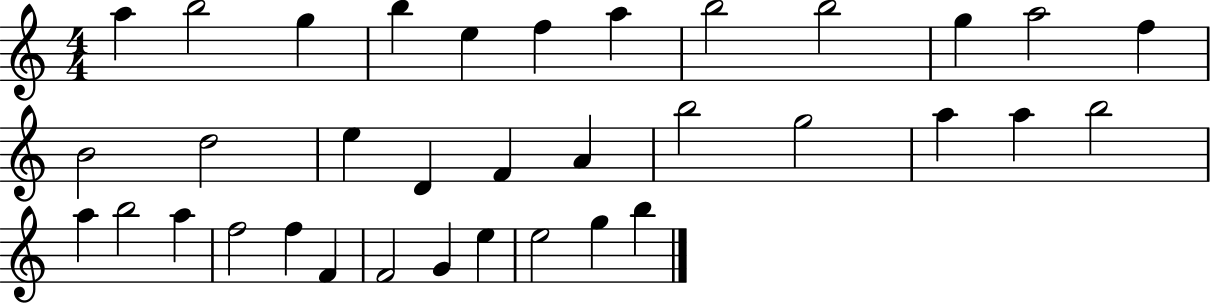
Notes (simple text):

A5/q B5/h G5/q B5/q E5/q F5/q A5/q B5/h B5/h G5/q A5/h F5/q B4/h D5/h E5/q D4/q F4/q A4/q B5/h G5/h A5/q A5/q B5/h A5/q B5/h A5/q F5/h F5/q F4/q F4/h G4/q E5/q E5/h G5/q B5/q